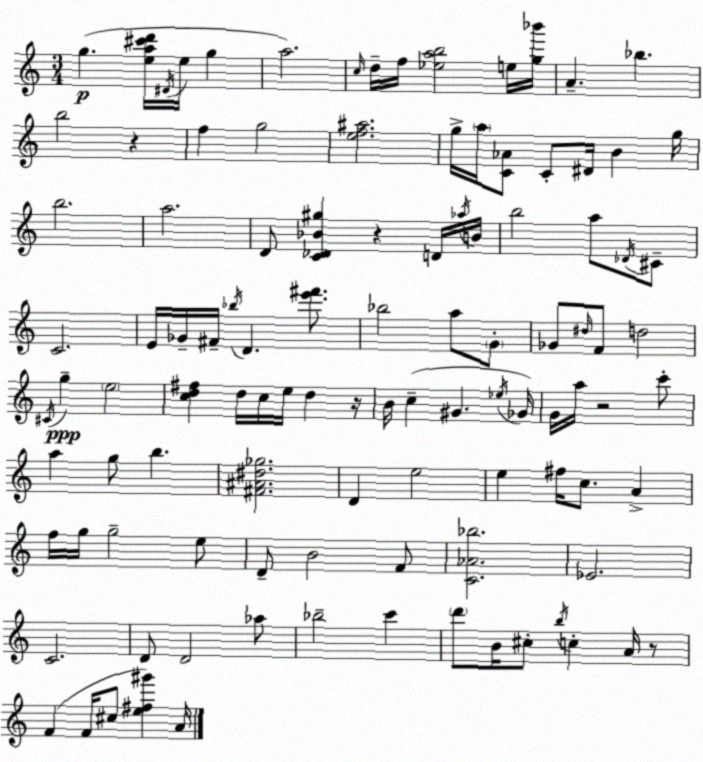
X:1
T:
M:3/4
L:1/8
K:C
(!p!g3 [ea^c'd']/2 {/^D/2} e/2 g2 | a6) | {c/2} !tenuto!d/2 f/2 [_eab]4 =e/2 [g_b']/2 | !tenuto!A3 _b3 |
b4 z2 | f2 g4 | [ef^a]6 | !accent!g/2 a/2 [C_A] .C ^D/2 B2 g/2 |
b6 | a6 | D [C_D_B^g]2 z2 =D/2 {/_a/2} =B/2 | b4 a {/_D/2} !tenuto!^C |
C6 | E/2 !tenuto!_G/2 !tenuto!^F/2 {/_b/2} D3 [e'^f']3/2 | _b4 a .G | _G {^d/2} F =d4 |
{/^C/2} !ppp!!tenuto!g2 e4 | [cd^f]2 d/2 c/2 e/2 d2 z/2 | B/2 (!tenuto!c2 ^G3 {/_e/2} _G/2) | G/2 a/2 z4 .c' |
a2 g b3 | [^F^A^d_g]6 | D2 e4 | e2 ^f/2 c3/2 !accent!A2 |
f/2 g/2 !tenuto!g4 e | !tenuto!D B4 F | [C_A_b]6 | _E6 |
C6 | D D4 _a | !tenuto!_b4 c'2 | d' B/2 .^c {/b/2} .=c2 A/2 z |
(F2 F/2 ^c [e^f^g']2) A/2 |]